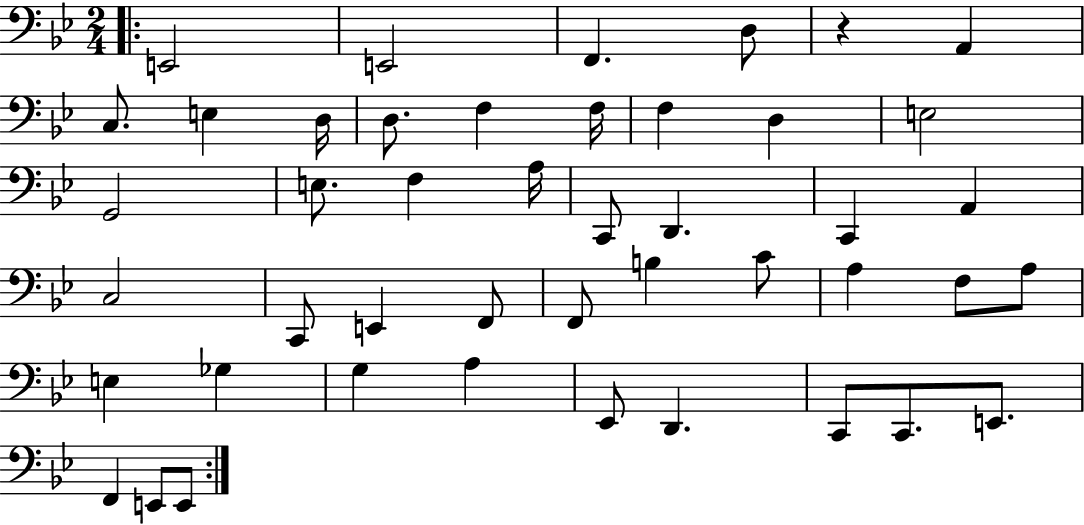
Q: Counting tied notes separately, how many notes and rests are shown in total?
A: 45